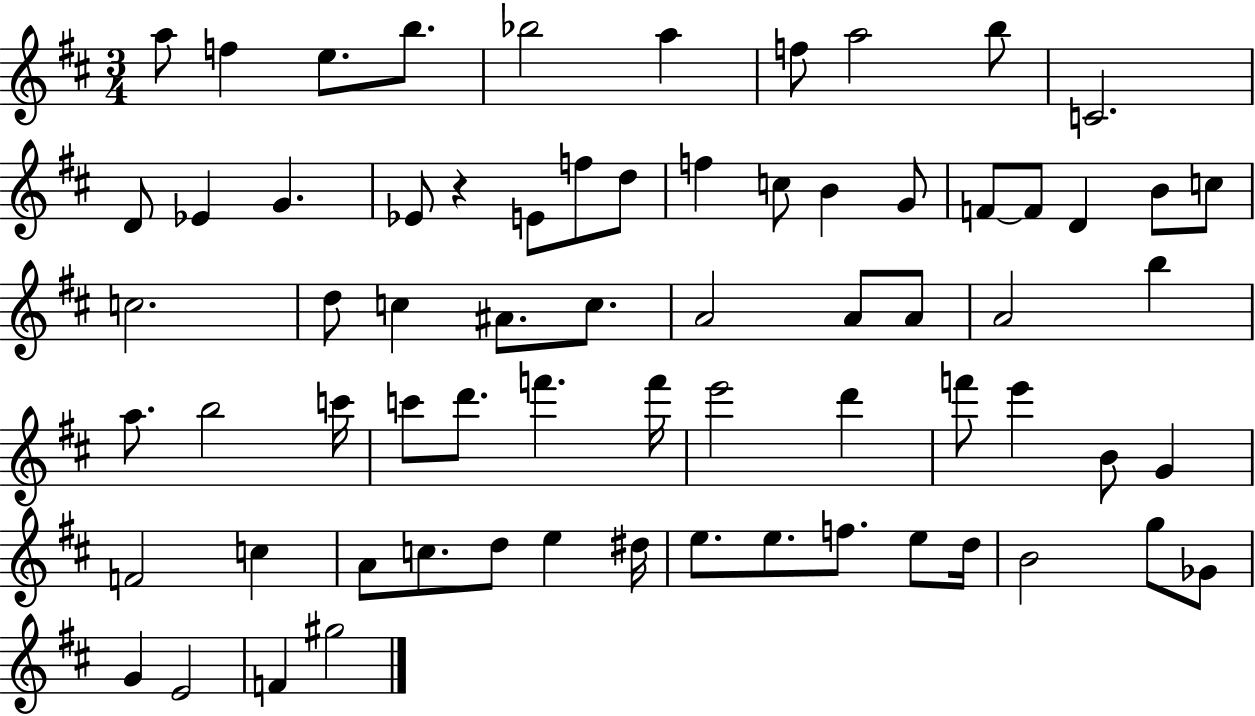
X:1
T:
M:3/4
L:1/8
K:D
a =f2 e3/2 b3/2 | _b4 a2 | =f a4 b | =C6 |
D _E2 G3 | _E z2 =E =f d | =f2 =c B2 G | =F- =F D2 B =c |
=c6 | d =c2 ^A3/2 =c3/2 | A4 A A | A4 b2 |
a3/2 b4 =c'/2 | =c' d'3/2 =f'3 =f'/2 | e'4 d'2 | =f' e'2 B G2 |
=F4 =c2 | A =c3/2 d e2 ^d/2 | e3/2 e3/2 =f3/2 e d/2 | B4 g _G |
G2 E4 | =F2 ^g4 |]